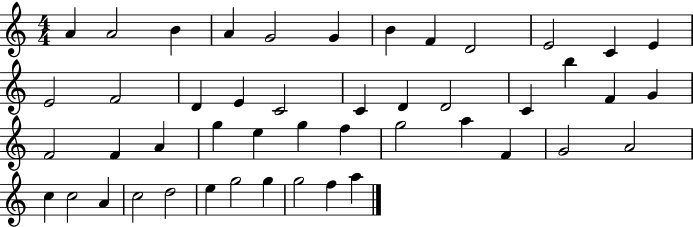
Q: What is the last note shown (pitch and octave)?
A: A5